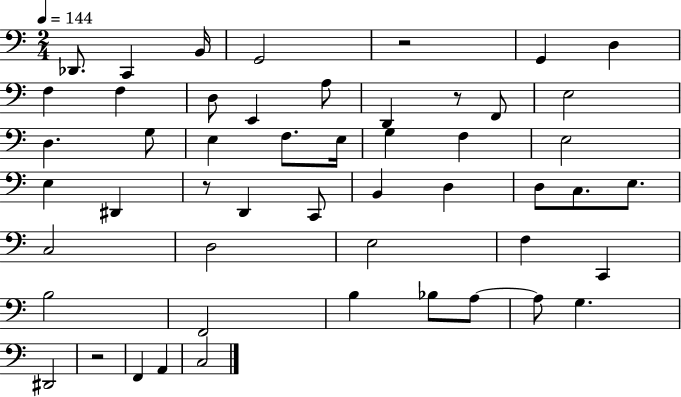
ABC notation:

X:1
T:
M:2/4
L:1/8
Q:1/4=144
K:C clef=bass
_D,,3/2 C,,2 B,,/2 | G,,4 | z4 | G,,2 D,2 |
F,2 F,2 | D, E,,2 A, | D,,2 z F,, | E,4 |
D,3 G, | E,2 F,3/2 E,/2 | G,2 F,2 | E,4 |
E,2 ^D,,2 | z D,,2 C,, | B,,2 D,2 | D, C,3/2 E,3/2 |
C,4 | D,4 | E,4 | F,2 C,,2 |
B,4 | F,,4 | B,2 _B, A,- | A, G,3 |
^D,,4 | z4 | F,,2 A,,2 | C,4 |]